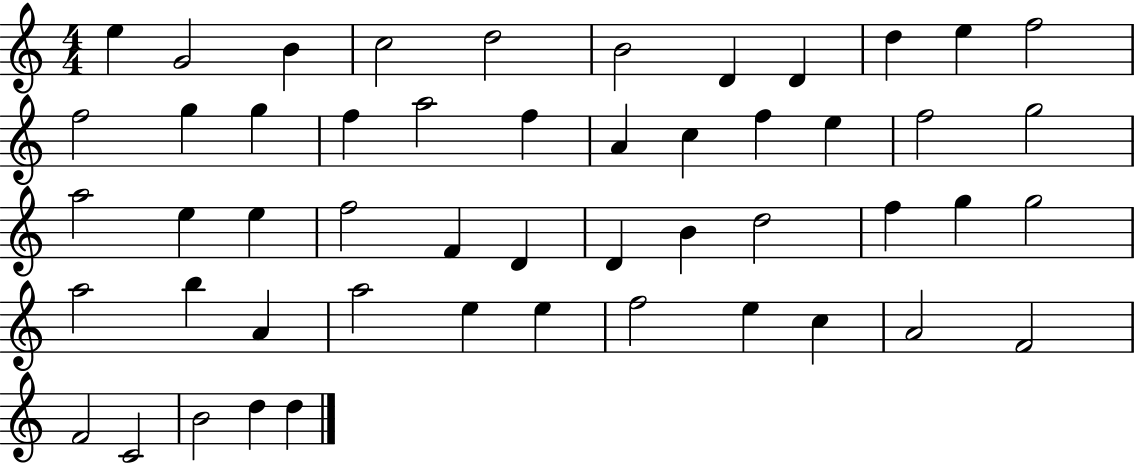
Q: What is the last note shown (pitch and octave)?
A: D5